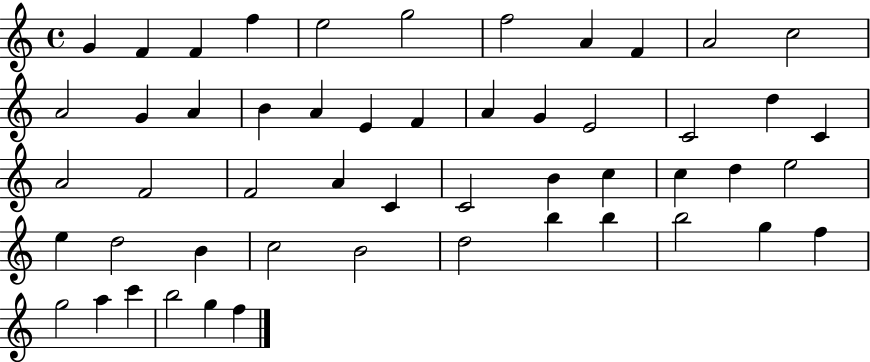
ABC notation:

X:1
T:
M:C
L:1/8
K:C
G2 F2 F2 f2 | e4 g4 | f4 A2 F2 | A4 c4 |
A4 G2 A2 | B2 A2 E2 F2 | A2 G2 E4 | C4 d2 C2 |
A4 F4 | F4 A2 C2 | C4 B2 c2 | c2 d2 e4 |
e2 d4 B2 | c4 B4 | d4 b2 b2 | b4 g2 f2 |
g4 a2 c'2 | b4 g2 f2 |]